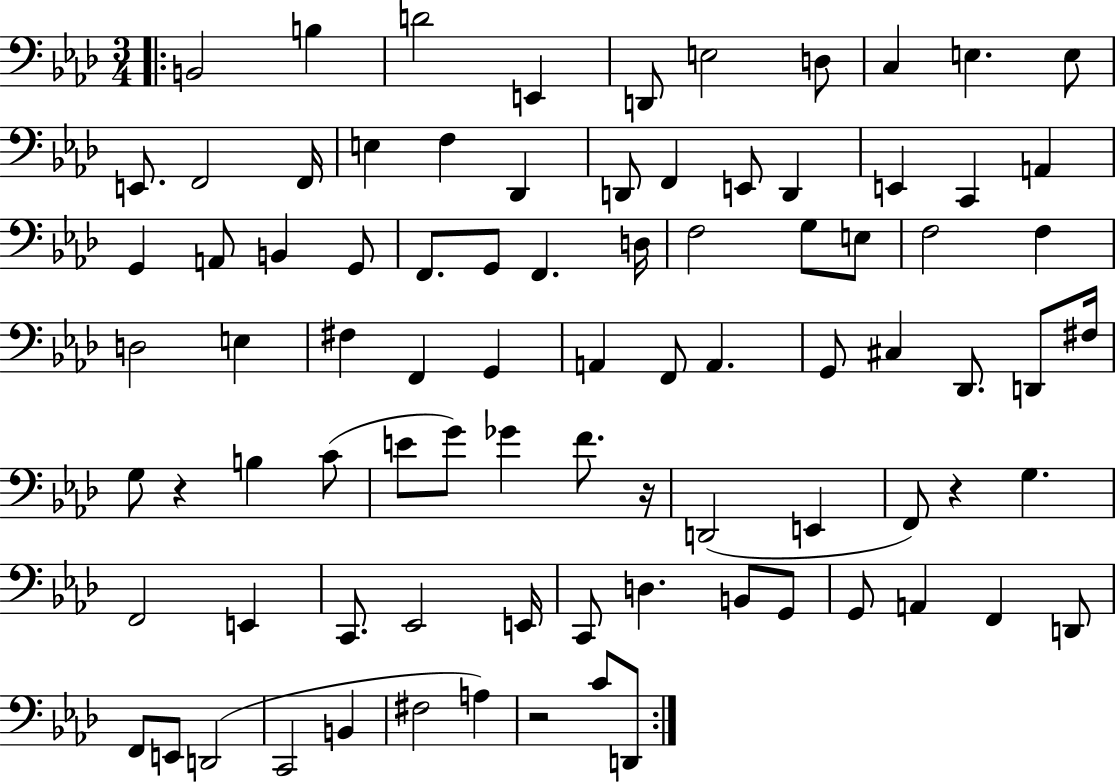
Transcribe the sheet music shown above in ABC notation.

X:1
T:
M:3/4
L:1/8
K:Ab clef=bass
|: =B,,4 =B,2 | =D4 =E,,2 | =D,, =E,4 =D, | C,2 =E,3 =E, |
=E,,3/2 F,,4 F,,/2 | =E,2 F,2 D,,2 | =D,, F,,2 =E,, =D,,2 | =E,,2 C,,2 =A,,2 |
G,,2 =A,, =B,,2 G,, | F,,3/2 G,, F,,3 =D,/2 | F,4 G, =E, | F,4 F,2 |
=D,4 =E,2 | ^F,2 =F,,2 G,,2 | =A,,2 F,, =A,,3 | G,, ^C,2 D,,3/2 =D,, ^F,/2 |
G, z2 =B,2 (C | =E G) _G2 F3/2 z/2 | (=D,,4 =E,,2 | F,,) z2 G,3 |
F,,4 =E,,2 | C,,3/2 E,,4 =E,,/2 | C,, =D,3 =B,, G,, | G,, =A,,2 F,,2 =D,, |
F,, =E,, (=D,,4 | C,,4 =B,,2 | ^F,4 =A,2) | z4 C =D,, :|